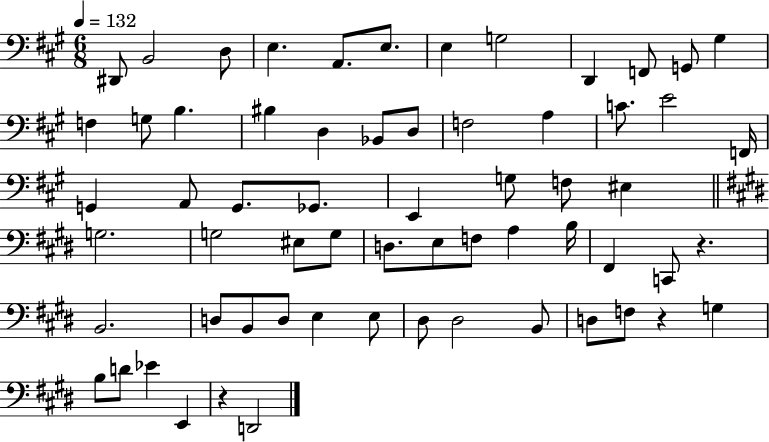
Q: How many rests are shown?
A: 3